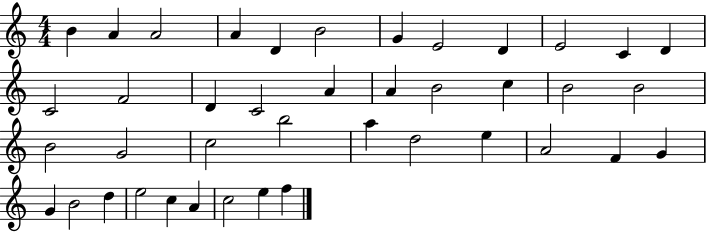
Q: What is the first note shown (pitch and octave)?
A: B4